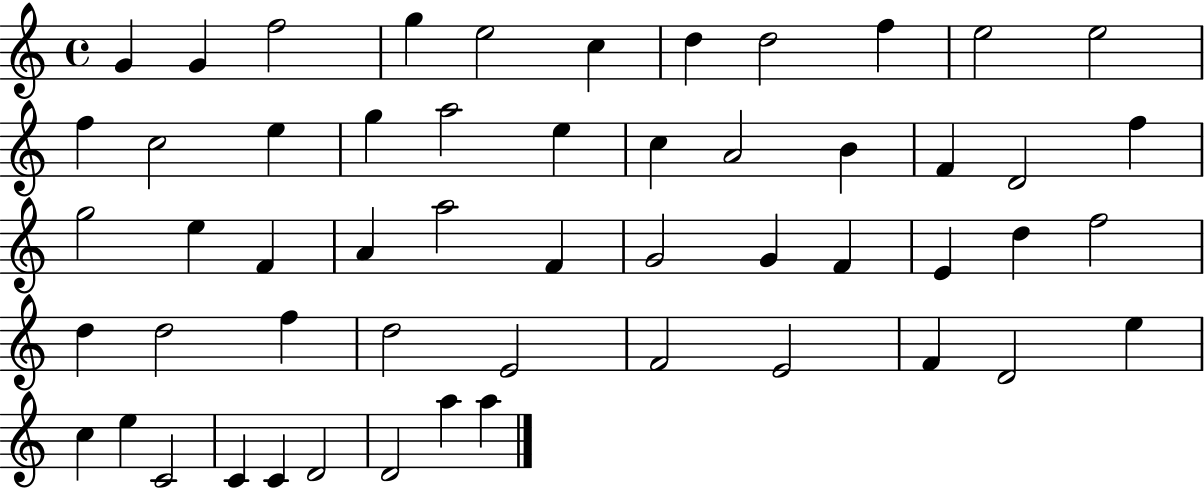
{
  \clef treble
  \time 4/4
  \defaultTimeSignature
  \key c \major
  g'4 g'4 f''2 | g''4 e''2 c''4 | d''4 d''2 f''4 | e''2 e''2 | \break f''4 c''2 e''4 | g''4 a''2 e''4 | c''4 a'2 b'4 | f'4 d'2 f''4 | \break g''2 e''4 f'4 | a'4 a''2 f'4 | g'2 g'4 f'4 | e'4 d''4 f''2 | \break d''4 d''2 f''4 | d''2 e'2 | f'2 e'2 | f'4 d'2 e''4 | \break c''4 e''4 c'2 | c'4 c'4 d'2 | d'2 a''4 a''4 | \bar "|."
}